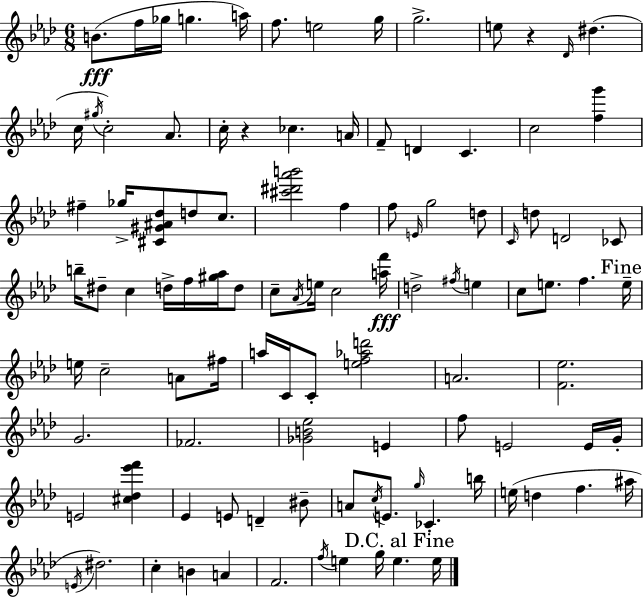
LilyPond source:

{
  \clef treble
  \numericTimeSignature
  \time 6/8
  \key f \minor
  b'8.(\fff f''16 ges''16 g''4. a''16) | f''8. e''2 g''16 | g''2.-> | e''8 r4 \grace { des'16 }( dis''4. | \break c''16 \acciaccatura { gis''16 } c''2-.) aes'8. | c''16-. r4 ces''4. a'16 | f'8-- d'4 c'4. | c''2 <f'' g'''>4 | \break fis''4-- ges''16-> <cis' gis' ais' des''>8 d''8 c''8. | <cis''' dis''' aes''' b'''>2 f''4 | f''8 \grace { e'16 } g''2 d''8 | \grace { c'16 } d''8 d'2 ces'8 | \break b''16-- dis''8-- c''4 d''16-> f''16 <gis'' aes''>16 d''8 | c''8-- \acciaccatura { aes'16 } e''16 c''2 <a'' f'''>16\fff | d''2-> \acciaccatura { fis''16 } e''4 | c''8 e''8. f''4. e''16-- | \break \once \override Score.RehearsalMark.break-visibility = #begin-of-line-invisible \once \override Score.RehearsalMark.self-alignment-X = #RIGHT \mark "Fine" e''16 c''2-- a'8 fis''16 | a''16 c'16 c'8-. <e'' f'' aes'' d'''>2 | a'2. | <f' ees''>2. | \break g'2. | fes'2. | <ges' b' ees''>2 e'4 | f''8 e'2 e'16 g'16-. | \break e'2 <cis'' des'' ees''' f'''>4 | ees'4 e'8 d'4-- bis'8-- | a'8 \acciaccatura { c''16 } e'8. \grace { g''16 } ces'4.-. b''16 | e''16( d''4 f''4. ais''16 | \break \acciaccatura { e'16 } dis''2.) | c''4-. b'4 a'4 | f'2. | \acciaccatura { f''16 } e''4 g''16 e''4. e''16 | \break \once \override Score.RehearsalMark.break-visibility = #begin-of-line-invisible \once \override Score.RehearsalMark.self-alignment-X = #RIGHT \mark "D.C. al Fine" \bar "|."
}